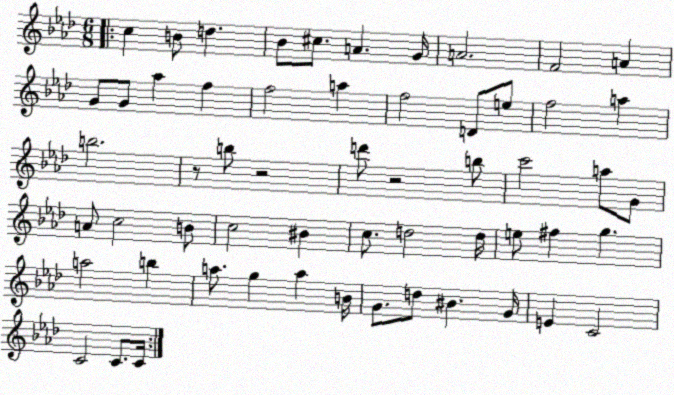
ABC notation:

X:1
T:
M:6/8
L:1/8
K:Ab
|: c2 =B =d3 | B ^c3/2 =A3 G/2 | =A6 | F4 =A2 |
G G a2 f2 | f4 =a2 | f4 =D =e | f4 =a2 |
=b6 | z =b z4 | =d' z4 =b | c'4 =a G |
=A c4 =B | c4 ^B2 | c3/2 =d4 =d/2 | =e ^f2 g3 |
=a4 =b2 | =a3/2 g2 =a2 =B/2 | G3/2 =d ^B3 G/2 | =E2 C4 |
C4 C3/2 C/2 :|